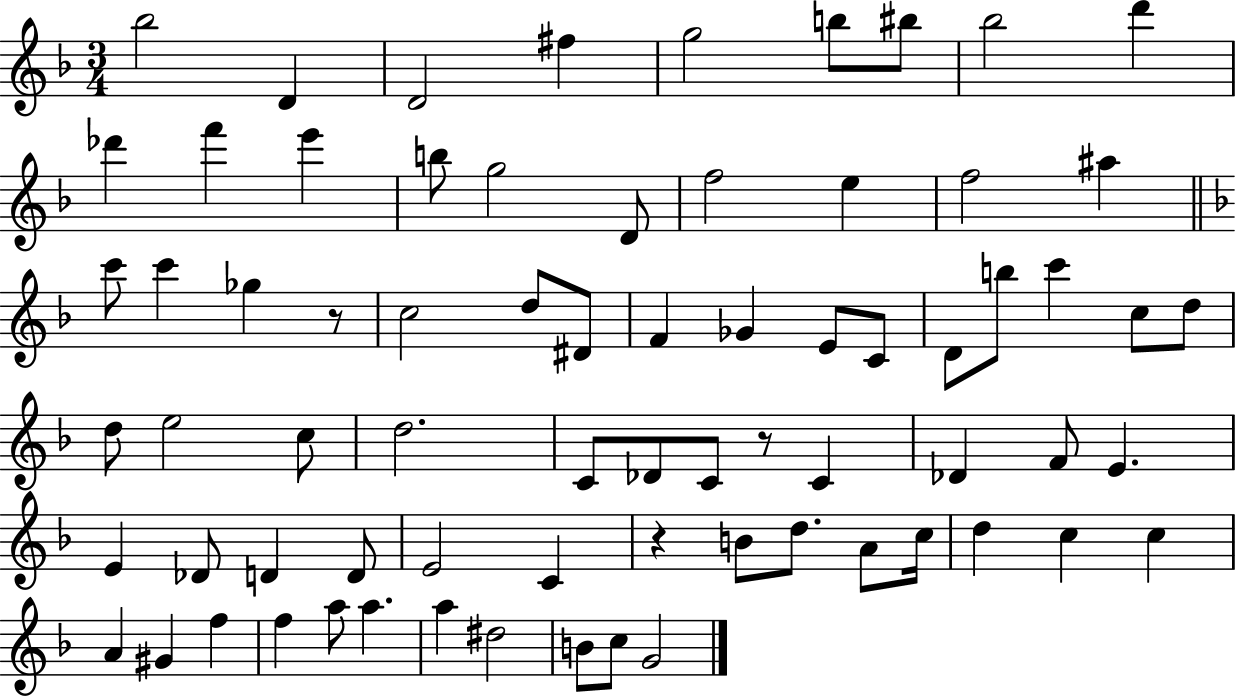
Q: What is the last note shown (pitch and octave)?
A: G4